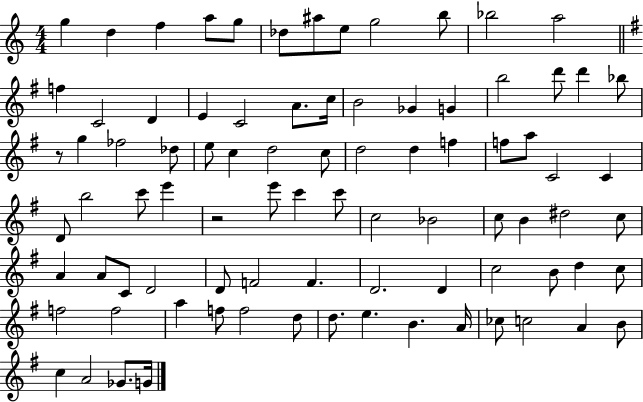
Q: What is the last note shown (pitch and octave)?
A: G4